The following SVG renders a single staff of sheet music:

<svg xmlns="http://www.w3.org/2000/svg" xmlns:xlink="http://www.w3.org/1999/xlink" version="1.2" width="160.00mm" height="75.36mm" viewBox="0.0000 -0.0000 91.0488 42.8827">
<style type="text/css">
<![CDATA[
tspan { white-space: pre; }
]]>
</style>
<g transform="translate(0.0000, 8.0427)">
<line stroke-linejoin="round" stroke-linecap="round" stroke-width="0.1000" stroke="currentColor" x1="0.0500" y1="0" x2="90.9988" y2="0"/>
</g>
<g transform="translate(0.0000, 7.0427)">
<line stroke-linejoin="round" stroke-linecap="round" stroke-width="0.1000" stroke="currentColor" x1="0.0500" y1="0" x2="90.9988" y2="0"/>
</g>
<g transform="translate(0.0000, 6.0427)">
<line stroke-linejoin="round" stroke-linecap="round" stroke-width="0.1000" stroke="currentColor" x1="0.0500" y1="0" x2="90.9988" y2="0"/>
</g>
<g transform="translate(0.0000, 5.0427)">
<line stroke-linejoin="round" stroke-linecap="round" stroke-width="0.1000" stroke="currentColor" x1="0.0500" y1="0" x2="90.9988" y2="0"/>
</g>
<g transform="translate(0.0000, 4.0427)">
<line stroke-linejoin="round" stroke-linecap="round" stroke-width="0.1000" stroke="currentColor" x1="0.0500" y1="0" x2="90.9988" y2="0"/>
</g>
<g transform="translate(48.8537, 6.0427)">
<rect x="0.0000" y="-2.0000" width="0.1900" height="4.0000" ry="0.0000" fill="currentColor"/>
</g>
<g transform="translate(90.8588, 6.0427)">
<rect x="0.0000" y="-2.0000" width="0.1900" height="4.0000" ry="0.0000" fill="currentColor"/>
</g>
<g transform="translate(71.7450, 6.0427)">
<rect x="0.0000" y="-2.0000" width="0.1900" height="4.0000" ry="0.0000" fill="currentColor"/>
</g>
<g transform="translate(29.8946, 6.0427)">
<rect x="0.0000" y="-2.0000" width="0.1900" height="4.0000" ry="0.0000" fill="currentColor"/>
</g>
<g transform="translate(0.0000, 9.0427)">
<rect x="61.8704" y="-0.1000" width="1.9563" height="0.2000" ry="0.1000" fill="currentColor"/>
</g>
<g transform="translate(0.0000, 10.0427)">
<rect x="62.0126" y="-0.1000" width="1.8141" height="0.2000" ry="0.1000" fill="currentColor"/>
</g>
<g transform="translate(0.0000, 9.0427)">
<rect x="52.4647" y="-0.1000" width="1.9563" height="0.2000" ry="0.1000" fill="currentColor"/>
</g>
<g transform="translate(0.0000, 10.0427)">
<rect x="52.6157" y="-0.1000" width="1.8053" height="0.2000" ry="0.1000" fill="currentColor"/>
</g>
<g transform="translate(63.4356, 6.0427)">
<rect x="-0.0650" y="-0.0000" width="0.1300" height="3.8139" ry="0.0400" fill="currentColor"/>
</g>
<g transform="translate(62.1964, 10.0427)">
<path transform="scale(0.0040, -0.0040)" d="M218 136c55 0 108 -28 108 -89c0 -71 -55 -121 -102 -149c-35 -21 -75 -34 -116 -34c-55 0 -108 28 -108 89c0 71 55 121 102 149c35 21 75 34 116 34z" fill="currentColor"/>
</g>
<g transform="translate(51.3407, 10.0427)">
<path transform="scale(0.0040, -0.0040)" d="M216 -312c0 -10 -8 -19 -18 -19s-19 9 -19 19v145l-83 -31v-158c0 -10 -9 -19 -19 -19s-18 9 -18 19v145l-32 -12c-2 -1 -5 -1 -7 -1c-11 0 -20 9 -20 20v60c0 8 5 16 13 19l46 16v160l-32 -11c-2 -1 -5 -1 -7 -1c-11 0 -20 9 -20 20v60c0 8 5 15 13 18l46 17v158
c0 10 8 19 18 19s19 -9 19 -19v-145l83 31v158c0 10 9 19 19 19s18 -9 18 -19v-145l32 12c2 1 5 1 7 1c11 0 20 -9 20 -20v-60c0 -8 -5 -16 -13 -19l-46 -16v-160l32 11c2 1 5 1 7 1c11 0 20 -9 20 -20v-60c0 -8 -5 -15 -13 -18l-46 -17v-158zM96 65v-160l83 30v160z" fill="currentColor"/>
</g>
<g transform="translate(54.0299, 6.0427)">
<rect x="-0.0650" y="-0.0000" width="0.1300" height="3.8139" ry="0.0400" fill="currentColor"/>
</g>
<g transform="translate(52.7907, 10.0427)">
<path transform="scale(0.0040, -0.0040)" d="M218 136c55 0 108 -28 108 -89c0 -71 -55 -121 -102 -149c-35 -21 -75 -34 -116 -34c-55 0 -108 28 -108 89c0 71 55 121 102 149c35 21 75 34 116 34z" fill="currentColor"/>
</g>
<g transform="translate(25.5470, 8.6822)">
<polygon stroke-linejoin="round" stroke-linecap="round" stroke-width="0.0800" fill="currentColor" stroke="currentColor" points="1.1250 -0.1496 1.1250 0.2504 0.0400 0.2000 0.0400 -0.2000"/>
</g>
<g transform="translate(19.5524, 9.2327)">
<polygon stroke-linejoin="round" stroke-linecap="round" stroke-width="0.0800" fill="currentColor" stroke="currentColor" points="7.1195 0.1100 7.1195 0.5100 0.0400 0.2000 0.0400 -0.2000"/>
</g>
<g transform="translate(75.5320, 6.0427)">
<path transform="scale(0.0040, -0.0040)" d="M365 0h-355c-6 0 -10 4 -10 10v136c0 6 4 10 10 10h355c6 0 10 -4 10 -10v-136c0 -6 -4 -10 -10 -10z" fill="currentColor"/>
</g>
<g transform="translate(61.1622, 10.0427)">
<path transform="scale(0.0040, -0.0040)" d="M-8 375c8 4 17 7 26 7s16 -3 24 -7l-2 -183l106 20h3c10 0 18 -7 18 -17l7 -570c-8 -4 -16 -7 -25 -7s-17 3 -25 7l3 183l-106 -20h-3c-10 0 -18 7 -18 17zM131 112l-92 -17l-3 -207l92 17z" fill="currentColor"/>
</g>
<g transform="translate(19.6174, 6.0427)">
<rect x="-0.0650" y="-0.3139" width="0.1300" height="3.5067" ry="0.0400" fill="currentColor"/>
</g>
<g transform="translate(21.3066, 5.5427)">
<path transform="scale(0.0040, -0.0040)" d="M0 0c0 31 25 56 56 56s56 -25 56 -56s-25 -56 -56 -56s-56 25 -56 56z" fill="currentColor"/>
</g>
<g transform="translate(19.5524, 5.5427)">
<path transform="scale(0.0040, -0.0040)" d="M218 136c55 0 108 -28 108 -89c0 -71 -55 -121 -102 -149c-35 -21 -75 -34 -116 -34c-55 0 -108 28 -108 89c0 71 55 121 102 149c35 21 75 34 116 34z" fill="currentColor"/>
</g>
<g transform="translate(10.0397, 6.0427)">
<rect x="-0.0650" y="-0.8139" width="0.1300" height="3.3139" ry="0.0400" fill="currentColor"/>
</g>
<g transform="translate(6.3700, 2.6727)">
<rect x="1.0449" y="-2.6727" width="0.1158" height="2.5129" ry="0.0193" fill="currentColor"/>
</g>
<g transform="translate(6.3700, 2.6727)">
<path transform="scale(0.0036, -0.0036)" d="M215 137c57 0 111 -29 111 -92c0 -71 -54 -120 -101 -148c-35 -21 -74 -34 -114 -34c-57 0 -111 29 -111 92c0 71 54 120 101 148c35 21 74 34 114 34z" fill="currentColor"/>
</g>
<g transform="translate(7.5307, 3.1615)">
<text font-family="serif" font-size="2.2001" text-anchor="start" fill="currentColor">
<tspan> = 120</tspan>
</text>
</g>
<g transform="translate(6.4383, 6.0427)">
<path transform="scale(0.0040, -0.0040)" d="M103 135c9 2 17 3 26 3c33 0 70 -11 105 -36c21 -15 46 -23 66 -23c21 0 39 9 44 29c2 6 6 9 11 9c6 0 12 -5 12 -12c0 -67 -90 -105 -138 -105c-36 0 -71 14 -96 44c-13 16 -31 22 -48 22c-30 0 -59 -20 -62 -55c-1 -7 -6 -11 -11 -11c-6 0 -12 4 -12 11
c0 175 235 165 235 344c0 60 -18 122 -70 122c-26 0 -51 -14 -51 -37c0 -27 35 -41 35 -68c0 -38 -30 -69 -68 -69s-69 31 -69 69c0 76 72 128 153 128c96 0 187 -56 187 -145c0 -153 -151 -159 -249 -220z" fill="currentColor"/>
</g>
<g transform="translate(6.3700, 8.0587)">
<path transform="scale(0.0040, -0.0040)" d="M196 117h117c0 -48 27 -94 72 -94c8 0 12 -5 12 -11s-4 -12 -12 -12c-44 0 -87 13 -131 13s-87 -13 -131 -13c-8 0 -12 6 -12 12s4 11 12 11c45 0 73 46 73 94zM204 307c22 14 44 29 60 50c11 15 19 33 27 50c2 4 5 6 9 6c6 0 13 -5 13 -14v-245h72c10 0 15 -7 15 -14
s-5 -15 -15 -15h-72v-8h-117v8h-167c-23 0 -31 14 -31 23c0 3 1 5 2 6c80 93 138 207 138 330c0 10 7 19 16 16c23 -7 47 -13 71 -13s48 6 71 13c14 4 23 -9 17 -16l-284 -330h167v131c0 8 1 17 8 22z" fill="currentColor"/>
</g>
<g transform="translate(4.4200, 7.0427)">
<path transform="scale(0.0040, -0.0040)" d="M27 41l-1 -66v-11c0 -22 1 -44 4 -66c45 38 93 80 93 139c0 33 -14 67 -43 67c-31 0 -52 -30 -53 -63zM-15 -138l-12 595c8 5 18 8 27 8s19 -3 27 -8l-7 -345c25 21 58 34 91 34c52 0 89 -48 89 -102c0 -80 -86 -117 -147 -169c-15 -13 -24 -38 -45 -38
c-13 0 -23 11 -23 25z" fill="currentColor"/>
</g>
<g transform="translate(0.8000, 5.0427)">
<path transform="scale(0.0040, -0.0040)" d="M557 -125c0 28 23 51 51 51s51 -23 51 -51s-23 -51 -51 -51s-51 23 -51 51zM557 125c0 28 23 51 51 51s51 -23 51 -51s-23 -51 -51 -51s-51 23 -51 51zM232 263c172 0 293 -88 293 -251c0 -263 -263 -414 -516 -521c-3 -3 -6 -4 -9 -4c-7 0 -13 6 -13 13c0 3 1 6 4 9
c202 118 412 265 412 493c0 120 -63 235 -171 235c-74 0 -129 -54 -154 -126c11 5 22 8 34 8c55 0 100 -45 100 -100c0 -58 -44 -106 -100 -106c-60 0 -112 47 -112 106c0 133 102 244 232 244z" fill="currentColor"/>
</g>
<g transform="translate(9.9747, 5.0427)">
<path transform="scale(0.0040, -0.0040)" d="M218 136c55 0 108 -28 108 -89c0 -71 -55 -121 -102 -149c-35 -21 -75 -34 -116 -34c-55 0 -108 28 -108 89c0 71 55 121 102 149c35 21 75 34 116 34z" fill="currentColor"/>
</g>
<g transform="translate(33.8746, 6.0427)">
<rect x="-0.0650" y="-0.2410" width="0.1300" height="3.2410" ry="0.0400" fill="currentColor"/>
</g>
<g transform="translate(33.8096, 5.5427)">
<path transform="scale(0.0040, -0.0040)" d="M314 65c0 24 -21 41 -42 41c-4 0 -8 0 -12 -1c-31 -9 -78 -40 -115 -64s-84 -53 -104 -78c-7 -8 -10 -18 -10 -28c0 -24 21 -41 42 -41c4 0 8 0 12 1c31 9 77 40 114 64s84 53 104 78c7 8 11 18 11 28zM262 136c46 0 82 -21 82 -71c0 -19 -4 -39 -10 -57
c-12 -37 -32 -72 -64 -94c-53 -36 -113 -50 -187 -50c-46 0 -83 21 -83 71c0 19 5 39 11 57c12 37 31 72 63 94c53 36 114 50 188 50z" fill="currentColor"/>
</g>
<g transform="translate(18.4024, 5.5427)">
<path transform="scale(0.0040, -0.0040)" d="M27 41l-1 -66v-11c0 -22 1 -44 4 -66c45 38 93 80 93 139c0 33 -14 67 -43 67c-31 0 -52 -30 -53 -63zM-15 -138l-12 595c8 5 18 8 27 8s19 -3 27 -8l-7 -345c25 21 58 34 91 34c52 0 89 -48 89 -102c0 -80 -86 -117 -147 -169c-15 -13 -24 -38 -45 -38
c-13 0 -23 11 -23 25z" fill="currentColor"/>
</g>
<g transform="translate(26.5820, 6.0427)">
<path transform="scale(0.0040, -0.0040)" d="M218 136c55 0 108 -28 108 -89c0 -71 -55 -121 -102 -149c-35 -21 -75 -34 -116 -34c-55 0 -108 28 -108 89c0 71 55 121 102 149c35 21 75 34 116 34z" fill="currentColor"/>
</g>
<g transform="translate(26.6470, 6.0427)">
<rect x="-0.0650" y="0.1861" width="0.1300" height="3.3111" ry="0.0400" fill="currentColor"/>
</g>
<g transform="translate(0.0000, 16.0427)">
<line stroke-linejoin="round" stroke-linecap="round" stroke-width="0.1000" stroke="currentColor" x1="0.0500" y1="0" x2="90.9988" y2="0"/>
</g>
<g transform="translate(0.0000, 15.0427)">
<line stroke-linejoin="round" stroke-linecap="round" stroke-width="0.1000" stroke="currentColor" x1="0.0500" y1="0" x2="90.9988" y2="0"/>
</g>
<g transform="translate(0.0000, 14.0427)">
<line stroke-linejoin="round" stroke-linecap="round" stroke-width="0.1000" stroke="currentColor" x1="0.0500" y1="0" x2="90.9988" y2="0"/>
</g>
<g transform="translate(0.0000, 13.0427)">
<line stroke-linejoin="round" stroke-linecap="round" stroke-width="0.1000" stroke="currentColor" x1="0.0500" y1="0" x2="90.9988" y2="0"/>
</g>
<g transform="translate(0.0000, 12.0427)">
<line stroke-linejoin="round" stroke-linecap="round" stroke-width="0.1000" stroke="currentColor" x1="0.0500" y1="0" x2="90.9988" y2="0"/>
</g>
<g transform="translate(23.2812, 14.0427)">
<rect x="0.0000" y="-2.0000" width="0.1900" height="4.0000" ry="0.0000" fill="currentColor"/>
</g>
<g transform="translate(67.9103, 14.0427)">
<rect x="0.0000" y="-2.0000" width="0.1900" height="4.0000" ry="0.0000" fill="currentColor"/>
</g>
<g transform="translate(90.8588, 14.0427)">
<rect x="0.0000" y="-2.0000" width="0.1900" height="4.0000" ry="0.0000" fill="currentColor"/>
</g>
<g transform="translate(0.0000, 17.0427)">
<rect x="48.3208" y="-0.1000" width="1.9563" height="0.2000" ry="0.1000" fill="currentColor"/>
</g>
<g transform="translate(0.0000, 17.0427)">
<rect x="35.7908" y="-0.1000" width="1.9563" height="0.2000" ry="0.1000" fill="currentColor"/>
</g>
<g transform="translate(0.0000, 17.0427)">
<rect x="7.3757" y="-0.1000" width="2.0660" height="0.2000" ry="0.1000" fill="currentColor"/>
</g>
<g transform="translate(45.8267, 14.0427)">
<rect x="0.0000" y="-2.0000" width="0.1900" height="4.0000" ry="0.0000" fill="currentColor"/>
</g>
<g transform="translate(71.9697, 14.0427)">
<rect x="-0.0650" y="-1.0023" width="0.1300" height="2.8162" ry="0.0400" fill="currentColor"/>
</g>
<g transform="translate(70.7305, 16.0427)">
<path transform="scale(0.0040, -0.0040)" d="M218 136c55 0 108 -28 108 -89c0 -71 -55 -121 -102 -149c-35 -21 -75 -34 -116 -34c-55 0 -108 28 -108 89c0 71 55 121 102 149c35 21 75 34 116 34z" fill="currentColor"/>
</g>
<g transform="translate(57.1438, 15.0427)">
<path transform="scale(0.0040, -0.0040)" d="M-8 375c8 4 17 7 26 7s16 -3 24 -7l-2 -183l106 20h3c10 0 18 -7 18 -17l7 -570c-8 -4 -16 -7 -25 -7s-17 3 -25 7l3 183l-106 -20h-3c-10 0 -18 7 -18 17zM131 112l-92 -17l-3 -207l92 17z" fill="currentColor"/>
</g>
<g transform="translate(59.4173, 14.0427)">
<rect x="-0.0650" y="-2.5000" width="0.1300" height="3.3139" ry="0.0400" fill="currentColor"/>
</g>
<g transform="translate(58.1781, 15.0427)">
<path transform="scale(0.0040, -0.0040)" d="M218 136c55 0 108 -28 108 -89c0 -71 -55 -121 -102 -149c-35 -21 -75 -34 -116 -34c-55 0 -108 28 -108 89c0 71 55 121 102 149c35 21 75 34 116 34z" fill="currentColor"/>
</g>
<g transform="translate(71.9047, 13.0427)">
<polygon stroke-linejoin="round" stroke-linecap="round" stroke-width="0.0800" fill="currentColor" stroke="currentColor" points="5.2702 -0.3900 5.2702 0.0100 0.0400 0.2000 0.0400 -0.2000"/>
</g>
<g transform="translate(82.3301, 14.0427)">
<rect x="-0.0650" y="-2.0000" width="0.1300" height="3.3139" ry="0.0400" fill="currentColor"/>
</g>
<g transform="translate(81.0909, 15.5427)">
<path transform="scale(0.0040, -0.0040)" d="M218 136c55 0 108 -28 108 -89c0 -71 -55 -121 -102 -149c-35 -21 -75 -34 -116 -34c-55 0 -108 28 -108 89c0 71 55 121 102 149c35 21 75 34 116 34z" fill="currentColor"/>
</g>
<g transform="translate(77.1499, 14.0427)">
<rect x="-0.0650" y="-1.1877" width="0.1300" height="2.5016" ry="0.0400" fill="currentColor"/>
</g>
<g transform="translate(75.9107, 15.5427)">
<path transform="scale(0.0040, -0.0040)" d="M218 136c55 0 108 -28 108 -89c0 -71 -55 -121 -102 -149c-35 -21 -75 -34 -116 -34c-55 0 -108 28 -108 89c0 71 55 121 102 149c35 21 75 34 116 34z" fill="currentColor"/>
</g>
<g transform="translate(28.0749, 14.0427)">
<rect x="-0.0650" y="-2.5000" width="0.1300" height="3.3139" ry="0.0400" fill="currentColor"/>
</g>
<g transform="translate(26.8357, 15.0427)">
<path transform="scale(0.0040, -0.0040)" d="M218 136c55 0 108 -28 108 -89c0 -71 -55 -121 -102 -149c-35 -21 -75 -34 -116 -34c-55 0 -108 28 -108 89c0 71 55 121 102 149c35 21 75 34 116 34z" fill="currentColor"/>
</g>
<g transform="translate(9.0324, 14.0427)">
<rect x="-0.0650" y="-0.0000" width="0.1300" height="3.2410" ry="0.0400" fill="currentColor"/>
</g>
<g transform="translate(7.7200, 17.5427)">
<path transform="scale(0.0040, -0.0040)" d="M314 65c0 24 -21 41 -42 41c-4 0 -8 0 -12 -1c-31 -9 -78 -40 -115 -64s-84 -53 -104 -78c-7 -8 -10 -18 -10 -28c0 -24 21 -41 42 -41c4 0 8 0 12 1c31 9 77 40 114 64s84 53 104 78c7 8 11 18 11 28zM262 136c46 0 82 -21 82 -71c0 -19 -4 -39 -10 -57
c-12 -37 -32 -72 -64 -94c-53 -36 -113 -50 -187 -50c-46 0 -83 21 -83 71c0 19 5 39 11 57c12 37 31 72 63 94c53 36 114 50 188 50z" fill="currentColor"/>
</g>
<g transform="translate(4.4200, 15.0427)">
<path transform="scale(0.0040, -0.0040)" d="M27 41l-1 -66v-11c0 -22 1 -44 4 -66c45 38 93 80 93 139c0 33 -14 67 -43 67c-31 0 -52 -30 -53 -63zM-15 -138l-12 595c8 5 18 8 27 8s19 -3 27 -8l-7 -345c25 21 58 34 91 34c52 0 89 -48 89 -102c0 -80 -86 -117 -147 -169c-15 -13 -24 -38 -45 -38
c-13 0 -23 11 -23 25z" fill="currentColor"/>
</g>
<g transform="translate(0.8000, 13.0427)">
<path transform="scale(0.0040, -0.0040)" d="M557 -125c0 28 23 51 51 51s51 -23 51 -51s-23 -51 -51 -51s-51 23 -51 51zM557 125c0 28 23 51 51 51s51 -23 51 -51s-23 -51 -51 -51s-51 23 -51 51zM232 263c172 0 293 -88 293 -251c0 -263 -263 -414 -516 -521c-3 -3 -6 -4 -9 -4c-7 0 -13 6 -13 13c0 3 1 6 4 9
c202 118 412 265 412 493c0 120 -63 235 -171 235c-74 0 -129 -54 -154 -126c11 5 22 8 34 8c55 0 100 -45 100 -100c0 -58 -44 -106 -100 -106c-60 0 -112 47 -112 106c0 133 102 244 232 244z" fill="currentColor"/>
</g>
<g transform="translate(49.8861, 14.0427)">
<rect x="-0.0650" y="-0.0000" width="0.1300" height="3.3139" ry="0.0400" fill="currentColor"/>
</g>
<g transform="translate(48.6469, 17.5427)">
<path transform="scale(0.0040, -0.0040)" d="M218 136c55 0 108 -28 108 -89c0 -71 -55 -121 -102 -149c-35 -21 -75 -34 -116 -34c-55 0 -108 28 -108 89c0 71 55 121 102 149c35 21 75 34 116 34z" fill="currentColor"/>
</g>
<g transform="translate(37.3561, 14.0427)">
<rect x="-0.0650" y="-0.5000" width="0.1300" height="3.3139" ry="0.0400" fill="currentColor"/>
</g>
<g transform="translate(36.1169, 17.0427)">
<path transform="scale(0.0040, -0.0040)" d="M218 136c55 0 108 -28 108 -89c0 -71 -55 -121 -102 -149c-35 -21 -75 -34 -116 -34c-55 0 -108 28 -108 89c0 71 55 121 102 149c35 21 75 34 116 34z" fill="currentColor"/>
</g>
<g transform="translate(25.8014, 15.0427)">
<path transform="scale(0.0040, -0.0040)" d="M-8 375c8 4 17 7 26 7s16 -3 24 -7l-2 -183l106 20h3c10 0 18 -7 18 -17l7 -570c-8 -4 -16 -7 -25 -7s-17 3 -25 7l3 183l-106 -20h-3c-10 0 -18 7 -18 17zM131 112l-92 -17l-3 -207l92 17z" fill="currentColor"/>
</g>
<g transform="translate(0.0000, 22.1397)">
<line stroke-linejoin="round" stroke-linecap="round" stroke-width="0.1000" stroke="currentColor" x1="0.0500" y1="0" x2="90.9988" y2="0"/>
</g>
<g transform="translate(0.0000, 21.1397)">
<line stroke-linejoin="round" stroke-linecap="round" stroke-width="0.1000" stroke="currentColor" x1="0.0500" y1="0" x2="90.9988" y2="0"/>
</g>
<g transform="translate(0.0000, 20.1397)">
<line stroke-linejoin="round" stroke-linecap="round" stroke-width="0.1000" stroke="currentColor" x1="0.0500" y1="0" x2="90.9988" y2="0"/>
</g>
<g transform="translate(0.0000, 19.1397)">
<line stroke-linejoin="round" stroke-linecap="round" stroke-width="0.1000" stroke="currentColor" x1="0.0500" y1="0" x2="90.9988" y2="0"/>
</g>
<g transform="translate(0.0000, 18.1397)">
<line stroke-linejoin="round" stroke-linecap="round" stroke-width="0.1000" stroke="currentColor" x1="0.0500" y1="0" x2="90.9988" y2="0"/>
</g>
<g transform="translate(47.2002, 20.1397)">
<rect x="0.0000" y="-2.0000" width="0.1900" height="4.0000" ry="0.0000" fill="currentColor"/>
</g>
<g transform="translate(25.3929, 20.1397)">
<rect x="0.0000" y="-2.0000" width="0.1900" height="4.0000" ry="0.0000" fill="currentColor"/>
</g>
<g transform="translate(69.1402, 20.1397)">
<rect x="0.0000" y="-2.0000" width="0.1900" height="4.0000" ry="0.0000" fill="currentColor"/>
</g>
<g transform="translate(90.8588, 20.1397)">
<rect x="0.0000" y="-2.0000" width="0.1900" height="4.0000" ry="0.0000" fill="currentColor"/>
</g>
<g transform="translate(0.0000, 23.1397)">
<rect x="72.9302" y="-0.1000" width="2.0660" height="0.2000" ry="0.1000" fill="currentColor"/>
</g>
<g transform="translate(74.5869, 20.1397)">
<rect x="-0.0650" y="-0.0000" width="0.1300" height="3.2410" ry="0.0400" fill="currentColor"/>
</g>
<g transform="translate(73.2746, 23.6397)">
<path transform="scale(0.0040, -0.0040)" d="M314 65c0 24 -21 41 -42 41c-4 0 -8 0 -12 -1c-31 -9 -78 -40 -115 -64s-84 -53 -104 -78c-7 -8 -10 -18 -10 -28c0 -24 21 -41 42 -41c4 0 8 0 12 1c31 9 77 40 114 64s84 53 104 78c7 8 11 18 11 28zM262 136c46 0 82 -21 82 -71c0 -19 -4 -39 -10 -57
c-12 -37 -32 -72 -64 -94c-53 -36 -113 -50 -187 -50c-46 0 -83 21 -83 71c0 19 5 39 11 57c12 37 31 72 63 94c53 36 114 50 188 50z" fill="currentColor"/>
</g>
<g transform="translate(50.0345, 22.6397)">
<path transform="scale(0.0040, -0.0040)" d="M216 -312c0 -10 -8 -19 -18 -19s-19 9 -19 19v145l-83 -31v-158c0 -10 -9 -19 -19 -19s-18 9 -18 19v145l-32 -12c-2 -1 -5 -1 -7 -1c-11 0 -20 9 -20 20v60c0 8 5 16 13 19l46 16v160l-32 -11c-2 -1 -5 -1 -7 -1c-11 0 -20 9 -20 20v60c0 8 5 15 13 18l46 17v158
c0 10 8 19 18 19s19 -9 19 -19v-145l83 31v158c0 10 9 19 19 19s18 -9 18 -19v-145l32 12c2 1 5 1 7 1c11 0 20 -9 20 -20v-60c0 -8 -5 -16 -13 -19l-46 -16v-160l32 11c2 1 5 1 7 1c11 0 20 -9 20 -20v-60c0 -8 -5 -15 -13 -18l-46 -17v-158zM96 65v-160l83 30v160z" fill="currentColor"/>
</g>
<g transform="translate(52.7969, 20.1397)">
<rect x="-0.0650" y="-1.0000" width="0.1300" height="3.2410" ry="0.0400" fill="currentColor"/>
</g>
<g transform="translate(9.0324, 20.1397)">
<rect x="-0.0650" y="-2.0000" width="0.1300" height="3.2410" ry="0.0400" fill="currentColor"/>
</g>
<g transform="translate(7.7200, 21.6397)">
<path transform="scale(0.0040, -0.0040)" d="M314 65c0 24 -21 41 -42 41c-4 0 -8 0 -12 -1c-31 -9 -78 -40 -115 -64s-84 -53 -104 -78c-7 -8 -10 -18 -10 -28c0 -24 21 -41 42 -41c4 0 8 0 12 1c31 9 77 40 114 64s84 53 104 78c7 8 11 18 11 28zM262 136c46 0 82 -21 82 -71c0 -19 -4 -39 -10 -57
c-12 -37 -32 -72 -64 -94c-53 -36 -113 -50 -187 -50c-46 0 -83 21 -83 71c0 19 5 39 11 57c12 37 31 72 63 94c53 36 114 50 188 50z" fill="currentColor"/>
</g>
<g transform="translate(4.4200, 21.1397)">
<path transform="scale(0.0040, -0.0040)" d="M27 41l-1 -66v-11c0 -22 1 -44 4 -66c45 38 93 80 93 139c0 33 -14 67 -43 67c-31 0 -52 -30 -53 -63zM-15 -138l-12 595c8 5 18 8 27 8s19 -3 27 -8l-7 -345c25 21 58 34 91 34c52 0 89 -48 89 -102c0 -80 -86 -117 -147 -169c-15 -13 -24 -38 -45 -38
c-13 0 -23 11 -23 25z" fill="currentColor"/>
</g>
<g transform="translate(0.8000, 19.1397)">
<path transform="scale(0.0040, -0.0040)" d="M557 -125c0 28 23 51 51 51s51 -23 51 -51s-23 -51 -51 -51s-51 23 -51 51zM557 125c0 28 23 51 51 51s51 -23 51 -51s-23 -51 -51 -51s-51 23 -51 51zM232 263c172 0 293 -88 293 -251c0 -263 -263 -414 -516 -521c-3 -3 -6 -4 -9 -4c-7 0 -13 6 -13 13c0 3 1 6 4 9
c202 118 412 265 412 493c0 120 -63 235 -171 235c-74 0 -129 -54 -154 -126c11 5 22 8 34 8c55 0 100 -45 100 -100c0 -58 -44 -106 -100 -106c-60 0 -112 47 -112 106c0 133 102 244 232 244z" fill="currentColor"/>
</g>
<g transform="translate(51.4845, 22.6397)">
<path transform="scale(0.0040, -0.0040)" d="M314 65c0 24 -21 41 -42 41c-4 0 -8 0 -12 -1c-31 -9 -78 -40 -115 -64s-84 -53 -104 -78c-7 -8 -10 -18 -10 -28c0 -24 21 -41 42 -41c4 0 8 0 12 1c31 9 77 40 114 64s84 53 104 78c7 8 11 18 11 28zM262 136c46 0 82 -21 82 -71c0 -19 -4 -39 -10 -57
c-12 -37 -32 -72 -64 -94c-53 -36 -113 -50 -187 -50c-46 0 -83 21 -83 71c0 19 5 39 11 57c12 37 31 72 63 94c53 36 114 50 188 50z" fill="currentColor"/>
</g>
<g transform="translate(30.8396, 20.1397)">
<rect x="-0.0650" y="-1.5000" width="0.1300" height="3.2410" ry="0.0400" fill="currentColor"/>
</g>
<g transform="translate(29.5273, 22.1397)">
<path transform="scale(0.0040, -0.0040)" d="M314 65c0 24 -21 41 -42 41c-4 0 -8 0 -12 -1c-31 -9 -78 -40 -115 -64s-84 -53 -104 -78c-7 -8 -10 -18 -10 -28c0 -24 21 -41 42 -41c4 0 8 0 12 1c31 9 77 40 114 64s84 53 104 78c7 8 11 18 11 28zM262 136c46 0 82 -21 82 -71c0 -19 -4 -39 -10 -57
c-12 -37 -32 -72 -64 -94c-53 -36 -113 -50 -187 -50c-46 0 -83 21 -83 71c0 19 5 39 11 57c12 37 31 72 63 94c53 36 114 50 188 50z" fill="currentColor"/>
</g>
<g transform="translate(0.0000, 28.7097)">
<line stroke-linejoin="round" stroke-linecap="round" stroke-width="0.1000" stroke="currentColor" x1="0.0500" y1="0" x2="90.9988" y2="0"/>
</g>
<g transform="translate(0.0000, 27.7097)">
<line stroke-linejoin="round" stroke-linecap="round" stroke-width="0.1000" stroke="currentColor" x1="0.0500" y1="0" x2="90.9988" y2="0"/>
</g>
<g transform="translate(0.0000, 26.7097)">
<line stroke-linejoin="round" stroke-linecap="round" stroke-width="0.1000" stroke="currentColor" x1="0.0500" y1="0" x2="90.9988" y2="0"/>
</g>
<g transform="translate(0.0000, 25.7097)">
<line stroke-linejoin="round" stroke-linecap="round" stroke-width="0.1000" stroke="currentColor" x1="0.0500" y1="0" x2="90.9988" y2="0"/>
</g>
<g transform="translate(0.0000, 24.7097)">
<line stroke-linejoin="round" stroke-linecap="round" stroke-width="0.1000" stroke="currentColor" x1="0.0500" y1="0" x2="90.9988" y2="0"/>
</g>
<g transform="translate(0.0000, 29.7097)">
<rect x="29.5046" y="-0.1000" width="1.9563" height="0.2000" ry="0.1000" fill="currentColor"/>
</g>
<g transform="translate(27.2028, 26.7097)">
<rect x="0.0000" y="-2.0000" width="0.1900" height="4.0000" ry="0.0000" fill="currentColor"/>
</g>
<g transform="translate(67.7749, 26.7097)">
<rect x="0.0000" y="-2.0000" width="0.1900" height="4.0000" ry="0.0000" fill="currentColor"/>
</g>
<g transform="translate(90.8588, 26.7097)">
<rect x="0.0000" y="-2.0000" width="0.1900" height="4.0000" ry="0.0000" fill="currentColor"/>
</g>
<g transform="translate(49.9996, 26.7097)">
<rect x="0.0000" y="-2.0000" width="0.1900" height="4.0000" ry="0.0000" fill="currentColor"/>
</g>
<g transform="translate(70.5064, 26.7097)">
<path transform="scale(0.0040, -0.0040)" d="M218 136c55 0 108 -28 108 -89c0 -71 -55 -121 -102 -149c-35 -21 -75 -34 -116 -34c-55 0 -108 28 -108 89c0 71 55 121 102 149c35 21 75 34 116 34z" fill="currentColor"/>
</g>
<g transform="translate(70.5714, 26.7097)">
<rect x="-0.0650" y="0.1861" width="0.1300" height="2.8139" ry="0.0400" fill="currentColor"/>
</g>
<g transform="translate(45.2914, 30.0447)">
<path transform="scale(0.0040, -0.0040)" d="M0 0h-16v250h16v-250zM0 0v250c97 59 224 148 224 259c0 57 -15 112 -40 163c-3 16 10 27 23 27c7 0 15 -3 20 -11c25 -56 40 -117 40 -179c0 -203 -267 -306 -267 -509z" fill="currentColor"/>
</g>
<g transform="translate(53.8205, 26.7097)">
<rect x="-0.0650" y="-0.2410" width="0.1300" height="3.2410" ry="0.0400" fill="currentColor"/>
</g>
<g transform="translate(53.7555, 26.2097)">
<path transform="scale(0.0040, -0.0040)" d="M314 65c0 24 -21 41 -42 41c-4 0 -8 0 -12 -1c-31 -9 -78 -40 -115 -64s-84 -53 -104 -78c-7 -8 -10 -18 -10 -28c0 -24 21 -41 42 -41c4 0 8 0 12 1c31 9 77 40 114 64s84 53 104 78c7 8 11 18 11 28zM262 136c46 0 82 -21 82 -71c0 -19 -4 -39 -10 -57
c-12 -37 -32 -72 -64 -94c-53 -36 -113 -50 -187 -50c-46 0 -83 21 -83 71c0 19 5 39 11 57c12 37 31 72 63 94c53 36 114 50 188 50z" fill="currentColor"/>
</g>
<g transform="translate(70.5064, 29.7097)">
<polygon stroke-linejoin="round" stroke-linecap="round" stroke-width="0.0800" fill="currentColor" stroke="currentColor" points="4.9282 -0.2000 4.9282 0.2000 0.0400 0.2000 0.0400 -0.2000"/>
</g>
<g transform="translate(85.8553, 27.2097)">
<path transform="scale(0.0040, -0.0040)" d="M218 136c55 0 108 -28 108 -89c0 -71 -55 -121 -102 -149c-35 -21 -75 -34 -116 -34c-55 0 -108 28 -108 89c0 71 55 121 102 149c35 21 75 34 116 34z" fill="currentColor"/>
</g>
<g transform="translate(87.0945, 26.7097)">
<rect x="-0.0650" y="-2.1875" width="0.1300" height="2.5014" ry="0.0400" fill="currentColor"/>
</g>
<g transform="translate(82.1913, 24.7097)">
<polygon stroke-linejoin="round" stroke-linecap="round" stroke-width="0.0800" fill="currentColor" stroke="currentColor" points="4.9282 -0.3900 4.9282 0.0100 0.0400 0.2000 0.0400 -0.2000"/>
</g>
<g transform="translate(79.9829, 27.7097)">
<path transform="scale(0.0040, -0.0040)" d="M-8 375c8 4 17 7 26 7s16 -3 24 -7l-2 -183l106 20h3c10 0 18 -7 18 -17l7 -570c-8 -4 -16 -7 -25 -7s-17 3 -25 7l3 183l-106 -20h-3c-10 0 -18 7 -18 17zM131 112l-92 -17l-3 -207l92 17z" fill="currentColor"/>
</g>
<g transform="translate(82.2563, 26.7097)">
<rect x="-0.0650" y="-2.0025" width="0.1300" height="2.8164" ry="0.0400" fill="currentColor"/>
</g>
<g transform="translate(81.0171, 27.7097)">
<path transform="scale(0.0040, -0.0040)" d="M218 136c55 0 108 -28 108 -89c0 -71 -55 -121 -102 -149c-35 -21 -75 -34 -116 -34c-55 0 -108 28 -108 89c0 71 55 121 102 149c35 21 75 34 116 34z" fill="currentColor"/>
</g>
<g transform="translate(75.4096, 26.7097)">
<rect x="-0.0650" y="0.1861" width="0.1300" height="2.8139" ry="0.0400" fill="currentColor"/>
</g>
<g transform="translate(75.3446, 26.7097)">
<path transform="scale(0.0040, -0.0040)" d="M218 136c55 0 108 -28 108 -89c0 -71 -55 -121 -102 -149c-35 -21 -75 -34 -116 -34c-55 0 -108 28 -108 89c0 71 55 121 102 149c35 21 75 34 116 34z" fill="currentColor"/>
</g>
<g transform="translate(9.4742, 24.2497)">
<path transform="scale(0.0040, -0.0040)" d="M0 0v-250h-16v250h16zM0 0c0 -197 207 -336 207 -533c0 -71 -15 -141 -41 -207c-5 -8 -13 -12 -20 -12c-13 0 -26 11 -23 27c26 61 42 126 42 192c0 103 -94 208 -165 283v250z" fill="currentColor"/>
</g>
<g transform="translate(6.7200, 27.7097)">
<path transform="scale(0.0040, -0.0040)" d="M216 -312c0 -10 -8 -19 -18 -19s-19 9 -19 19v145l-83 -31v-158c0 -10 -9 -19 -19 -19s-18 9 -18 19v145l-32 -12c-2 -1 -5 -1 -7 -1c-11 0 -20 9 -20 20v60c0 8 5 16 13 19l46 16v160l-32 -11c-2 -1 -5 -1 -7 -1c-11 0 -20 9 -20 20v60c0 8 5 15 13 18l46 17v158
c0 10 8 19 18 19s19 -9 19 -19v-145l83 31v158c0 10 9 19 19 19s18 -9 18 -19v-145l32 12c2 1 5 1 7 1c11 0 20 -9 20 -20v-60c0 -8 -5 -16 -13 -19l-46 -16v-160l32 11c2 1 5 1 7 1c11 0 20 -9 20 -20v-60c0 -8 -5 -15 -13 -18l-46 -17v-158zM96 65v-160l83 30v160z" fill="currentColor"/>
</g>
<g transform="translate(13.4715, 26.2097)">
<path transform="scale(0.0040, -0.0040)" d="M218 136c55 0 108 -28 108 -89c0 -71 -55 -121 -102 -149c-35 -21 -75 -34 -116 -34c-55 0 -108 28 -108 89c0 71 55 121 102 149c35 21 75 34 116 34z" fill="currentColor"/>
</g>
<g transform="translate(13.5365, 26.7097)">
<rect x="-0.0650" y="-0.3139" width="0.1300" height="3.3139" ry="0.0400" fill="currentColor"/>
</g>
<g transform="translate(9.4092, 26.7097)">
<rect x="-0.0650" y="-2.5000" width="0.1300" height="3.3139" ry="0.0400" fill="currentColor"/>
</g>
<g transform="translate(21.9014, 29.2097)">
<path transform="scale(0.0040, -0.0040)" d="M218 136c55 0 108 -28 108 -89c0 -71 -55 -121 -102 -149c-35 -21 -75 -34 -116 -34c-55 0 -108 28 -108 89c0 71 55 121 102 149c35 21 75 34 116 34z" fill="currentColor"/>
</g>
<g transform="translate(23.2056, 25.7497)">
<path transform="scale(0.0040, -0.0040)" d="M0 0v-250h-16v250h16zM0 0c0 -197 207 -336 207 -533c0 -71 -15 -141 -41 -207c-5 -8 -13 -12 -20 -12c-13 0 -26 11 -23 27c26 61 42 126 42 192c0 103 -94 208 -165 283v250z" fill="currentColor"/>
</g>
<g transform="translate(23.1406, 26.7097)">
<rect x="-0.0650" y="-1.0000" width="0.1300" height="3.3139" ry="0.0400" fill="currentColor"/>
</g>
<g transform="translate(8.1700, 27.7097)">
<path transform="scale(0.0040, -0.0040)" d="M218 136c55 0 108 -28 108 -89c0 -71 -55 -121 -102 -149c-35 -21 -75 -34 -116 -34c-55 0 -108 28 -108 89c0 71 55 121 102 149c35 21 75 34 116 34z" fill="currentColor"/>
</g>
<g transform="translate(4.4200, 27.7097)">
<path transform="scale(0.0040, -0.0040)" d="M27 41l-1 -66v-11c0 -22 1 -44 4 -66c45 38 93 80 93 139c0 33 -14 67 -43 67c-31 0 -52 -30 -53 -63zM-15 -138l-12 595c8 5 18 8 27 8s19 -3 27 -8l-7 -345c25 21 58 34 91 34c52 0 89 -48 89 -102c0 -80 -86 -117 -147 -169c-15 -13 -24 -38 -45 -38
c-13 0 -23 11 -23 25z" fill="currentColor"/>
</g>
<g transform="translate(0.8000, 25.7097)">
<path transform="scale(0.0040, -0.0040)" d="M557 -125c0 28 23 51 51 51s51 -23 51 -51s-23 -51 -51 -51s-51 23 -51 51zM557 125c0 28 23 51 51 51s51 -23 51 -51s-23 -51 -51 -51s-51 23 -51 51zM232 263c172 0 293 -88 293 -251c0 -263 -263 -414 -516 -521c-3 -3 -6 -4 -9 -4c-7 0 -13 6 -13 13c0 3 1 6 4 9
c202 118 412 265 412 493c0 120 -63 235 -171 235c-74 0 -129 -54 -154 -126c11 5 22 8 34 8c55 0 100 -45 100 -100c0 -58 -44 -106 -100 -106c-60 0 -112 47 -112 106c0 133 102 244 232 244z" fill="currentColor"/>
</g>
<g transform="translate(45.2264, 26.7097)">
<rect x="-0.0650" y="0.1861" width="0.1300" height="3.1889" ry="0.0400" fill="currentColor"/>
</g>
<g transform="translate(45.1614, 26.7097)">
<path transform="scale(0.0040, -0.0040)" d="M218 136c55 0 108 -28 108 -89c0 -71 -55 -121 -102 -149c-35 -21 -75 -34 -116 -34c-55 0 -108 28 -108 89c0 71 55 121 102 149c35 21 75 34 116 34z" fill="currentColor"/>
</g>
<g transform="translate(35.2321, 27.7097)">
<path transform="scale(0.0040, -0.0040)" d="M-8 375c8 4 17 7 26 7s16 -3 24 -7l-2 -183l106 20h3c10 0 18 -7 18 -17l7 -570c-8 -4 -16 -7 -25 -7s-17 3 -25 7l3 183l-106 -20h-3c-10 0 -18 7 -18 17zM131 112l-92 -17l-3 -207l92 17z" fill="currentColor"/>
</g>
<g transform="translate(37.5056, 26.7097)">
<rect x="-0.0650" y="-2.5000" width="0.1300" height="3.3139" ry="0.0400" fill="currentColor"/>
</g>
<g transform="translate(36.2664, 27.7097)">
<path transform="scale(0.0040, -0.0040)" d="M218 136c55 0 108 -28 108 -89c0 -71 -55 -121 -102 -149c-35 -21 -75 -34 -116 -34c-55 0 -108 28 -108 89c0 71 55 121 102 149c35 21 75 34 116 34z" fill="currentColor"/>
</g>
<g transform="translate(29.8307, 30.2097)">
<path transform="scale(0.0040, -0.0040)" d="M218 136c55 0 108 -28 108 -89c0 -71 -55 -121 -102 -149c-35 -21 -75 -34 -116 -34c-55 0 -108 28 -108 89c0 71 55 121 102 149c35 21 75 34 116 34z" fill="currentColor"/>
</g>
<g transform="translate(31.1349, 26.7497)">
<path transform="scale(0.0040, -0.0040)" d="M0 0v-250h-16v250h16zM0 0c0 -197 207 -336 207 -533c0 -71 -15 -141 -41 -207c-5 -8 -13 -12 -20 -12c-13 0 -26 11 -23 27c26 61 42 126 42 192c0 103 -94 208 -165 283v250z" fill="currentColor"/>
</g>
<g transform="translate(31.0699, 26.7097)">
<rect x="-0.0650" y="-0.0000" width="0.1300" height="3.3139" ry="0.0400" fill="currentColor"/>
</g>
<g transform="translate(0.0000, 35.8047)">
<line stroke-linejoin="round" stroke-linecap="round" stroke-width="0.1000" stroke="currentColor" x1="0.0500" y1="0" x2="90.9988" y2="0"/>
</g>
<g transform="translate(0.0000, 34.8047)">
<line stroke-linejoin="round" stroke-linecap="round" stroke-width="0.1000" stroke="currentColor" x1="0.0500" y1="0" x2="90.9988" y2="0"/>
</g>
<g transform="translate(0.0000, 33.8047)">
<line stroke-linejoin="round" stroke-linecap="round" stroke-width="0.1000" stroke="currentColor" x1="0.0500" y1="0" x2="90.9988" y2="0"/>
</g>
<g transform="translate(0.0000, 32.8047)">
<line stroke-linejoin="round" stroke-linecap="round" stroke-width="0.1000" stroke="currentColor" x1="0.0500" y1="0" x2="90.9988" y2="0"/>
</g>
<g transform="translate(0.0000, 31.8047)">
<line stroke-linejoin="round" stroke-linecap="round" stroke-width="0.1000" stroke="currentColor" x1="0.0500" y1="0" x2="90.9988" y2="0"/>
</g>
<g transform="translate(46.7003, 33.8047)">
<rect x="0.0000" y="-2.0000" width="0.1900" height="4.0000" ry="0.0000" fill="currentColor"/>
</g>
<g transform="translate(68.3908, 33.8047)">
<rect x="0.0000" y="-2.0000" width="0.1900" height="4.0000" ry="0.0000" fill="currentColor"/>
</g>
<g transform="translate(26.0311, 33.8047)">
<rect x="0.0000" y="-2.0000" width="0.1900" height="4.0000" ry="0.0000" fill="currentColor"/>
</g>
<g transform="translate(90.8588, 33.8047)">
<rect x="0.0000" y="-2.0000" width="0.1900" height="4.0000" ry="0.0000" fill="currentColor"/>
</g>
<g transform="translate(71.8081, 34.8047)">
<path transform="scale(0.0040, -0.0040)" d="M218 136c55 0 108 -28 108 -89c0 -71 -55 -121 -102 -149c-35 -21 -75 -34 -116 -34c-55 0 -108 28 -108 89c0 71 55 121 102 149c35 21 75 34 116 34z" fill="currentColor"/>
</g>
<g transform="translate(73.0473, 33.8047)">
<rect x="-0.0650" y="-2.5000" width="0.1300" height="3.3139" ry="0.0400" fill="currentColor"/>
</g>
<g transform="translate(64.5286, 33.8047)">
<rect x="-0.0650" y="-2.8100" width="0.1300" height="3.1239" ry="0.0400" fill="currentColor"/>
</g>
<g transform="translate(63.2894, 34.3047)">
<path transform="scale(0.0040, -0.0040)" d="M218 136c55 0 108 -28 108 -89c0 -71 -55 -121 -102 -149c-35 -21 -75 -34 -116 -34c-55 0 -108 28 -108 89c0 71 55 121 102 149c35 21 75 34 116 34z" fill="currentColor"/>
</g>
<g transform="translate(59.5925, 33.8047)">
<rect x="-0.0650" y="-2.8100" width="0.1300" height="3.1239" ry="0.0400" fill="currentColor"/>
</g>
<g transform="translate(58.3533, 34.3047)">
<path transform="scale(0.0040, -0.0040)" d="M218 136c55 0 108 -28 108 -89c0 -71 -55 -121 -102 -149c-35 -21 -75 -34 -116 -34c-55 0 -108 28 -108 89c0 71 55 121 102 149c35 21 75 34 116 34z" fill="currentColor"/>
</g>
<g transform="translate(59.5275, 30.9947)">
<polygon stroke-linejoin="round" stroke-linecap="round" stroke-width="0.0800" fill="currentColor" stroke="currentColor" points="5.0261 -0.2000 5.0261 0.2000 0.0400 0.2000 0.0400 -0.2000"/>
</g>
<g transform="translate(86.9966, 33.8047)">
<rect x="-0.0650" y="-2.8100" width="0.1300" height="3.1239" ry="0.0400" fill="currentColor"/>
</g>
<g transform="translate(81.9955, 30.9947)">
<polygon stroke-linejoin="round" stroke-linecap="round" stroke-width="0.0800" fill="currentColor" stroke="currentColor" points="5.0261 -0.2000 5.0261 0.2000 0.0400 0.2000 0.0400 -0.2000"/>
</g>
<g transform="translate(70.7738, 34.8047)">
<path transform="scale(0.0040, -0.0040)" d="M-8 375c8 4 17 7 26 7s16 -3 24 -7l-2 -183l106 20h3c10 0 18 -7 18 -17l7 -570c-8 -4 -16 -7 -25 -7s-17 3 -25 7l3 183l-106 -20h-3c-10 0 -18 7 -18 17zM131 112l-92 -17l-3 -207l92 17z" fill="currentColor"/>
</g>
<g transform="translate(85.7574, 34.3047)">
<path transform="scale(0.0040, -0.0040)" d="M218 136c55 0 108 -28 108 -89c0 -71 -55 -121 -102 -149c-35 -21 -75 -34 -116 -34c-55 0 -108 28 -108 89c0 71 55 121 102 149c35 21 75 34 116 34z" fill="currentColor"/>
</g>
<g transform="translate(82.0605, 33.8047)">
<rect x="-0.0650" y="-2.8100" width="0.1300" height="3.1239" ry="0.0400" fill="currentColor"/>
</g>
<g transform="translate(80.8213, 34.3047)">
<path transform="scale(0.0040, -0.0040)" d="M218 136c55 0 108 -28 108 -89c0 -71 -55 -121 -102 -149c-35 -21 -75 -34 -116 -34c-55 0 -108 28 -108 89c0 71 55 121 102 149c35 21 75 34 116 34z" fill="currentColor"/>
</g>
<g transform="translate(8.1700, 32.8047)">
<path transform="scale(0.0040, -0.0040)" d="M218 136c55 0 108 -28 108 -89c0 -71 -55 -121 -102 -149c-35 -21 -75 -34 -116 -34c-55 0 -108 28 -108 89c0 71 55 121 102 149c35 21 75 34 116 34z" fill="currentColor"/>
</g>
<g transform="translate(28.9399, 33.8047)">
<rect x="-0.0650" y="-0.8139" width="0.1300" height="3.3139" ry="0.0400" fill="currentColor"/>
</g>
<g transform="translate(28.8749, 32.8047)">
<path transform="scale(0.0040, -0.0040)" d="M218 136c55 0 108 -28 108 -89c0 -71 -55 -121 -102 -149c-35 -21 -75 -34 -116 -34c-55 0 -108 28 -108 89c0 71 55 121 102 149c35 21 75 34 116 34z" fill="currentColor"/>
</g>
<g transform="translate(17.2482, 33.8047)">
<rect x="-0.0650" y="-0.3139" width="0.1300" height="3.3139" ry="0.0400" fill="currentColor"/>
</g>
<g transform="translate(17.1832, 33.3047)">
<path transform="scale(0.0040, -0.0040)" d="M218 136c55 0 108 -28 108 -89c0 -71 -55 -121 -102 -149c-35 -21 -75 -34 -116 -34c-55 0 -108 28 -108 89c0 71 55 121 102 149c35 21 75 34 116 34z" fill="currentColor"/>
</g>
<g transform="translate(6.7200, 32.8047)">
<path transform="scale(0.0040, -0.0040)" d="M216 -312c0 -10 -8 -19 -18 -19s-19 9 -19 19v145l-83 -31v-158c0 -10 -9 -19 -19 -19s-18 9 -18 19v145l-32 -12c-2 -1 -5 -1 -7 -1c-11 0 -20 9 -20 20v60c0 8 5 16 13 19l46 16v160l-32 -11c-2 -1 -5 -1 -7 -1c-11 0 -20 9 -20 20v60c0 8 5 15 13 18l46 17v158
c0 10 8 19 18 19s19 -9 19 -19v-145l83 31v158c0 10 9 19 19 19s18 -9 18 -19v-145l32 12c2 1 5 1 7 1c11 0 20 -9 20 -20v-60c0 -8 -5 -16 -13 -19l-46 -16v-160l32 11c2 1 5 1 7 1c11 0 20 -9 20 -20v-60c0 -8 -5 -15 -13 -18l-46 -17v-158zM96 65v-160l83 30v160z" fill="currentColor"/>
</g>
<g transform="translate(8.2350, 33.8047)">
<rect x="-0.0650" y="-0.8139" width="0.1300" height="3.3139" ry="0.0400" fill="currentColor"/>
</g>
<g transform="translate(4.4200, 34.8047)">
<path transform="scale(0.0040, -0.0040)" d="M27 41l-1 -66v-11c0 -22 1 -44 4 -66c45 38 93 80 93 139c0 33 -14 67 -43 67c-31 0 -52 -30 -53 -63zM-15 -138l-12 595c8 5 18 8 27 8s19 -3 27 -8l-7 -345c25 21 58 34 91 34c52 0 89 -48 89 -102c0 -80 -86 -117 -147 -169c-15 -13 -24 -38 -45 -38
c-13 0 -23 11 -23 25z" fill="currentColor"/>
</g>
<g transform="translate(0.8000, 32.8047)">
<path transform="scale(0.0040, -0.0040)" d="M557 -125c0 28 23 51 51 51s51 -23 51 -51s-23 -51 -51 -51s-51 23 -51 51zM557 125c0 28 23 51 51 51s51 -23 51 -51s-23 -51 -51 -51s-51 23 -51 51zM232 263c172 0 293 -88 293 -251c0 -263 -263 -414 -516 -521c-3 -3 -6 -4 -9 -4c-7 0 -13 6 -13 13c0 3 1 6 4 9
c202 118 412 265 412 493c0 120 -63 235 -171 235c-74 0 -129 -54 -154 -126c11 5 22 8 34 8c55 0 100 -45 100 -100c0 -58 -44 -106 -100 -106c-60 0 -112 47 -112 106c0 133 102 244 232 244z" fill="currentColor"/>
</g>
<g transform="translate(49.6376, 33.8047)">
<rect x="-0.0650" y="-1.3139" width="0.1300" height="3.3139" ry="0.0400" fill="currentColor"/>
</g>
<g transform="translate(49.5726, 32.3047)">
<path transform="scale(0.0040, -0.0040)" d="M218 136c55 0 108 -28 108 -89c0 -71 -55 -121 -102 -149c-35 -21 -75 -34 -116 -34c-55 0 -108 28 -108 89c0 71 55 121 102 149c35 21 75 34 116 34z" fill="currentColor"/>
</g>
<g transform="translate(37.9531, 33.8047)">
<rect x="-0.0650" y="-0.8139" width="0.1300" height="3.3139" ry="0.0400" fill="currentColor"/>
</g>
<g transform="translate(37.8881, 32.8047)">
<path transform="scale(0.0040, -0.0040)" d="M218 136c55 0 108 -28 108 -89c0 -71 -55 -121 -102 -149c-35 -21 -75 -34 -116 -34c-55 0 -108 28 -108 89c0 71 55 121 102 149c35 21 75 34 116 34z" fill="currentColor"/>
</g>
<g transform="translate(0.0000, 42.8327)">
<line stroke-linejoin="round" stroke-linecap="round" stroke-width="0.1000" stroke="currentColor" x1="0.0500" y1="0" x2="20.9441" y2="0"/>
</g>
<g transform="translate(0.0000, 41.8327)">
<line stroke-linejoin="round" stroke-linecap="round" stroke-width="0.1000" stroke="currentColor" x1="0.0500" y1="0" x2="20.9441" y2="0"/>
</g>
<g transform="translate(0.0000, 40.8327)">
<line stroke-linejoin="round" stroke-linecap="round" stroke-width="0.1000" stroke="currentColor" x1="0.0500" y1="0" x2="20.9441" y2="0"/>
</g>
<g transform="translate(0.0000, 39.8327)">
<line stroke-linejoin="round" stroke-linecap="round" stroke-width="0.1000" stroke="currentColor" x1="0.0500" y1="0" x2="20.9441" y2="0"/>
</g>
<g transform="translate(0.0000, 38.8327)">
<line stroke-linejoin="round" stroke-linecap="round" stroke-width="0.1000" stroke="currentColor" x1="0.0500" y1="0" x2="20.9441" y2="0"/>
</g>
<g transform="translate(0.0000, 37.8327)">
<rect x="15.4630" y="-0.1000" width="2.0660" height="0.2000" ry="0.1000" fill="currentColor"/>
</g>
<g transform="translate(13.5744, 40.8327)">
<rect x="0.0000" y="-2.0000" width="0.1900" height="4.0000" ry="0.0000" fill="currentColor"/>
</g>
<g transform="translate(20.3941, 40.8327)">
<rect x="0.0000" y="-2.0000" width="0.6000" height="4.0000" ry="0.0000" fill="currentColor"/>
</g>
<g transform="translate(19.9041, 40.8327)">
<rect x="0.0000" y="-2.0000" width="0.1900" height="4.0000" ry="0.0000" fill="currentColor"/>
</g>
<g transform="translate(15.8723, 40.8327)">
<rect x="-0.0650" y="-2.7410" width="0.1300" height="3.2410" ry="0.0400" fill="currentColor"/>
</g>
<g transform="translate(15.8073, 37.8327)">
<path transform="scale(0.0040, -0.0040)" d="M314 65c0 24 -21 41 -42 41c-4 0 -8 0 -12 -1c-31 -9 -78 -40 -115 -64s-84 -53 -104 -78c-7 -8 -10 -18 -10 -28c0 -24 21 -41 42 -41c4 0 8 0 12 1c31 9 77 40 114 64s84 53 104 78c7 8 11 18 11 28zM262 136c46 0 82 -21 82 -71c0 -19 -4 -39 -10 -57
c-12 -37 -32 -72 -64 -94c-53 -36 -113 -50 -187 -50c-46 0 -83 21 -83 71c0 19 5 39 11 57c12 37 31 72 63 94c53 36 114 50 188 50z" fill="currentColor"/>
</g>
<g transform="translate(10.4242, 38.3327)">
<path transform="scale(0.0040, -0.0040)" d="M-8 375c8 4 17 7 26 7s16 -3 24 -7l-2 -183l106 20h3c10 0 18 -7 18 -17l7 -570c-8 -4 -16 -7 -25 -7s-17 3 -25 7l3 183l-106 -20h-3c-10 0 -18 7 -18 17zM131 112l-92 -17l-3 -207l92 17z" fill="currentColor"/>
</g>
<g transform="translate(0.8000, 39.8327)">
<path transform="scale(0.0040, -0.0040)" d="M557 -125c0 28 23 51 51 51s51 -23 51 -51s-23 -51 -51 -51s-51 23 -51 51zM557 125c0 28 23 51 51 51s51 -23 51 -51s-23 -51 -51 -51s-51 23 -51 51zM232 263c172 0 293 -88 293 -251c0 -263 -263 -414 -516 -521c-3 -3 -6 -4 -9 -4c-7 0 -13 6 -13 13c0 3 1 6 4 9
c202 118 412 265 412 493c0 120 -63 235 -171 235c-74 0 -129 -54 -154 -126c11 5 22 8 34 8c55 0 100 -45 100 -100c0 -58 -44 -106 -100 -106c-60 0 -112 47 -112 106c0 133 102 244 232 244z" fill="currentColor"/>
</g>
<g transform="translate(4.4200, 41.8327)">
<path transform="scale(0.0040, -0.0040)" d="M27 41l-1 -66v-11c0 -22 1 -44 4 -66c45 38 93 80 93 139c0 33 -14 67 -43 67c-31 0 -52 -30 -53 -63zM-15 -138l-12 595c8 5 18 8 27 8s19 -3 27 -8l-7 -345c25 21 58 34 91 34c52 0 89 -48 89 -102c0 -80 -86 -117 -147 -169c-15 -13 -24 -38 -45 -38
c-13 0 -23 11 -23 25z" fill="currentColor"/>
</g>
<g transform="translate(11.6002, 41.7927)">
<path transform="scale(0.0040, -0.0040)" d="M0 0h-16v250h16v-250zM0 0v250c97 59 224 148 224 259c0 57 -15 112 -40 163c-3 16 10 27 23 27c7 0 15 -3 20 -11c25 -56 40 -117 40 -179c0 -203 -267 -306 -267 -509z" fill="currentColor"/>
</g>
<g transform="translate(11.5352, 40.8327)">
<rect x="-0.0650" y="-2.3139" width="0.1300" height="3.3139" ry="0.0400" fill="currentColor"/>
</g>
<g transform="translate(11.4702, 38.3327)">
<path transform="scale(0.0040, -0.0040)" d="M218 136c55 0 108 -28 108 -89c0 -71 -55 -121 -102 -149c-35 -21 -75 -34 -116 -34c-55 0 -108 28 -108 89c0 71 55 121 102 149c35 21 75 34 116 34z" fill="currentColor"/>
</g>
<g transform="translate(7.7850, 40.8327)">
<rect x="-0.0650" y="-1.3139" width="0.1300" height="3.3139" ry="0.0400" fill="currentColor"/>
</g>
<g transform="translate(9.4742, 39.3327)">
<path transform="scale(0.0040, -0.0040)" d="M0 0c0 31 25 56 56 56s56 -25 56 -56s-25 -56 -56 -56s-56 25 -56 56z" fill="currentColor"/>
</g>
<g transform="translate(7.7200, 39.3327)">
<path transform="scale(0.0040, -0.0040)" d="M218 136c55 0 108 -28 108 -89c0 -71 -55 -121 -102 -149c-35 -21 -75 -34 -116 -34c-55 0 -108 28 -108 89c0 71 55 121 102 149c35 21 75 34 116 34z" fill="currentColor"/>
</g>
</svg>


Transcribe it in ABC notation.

X:1
T:
M:2/4
L:1/8
Q:1/4=120
K:F clef=bass
F,2 _E,3/2 D,/2 | E,4 | ^C,,2 =C,,2 | z4 |
D,,4 | =B,,2 E,,2 | D,,2 =B,,2 | G,, A,, A,,2 |
A,,4 | G,,4 | ^F,,4 | D,,4 |
^B,, E,2 F,, | D,, =B,,2 D, | E,4 | D, D, =B,, C, |
^F,2 E,2 | F,2 F,2 | G,2 C, C, | =B,,2 C, C, |
G,3 =B, | C4 |]